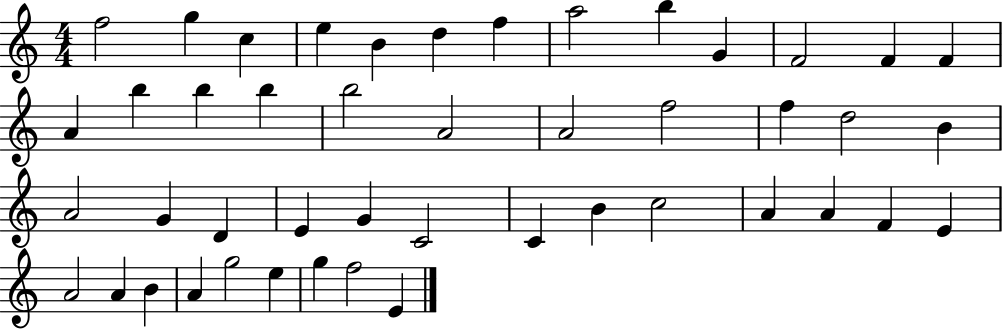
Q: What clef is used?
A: treble